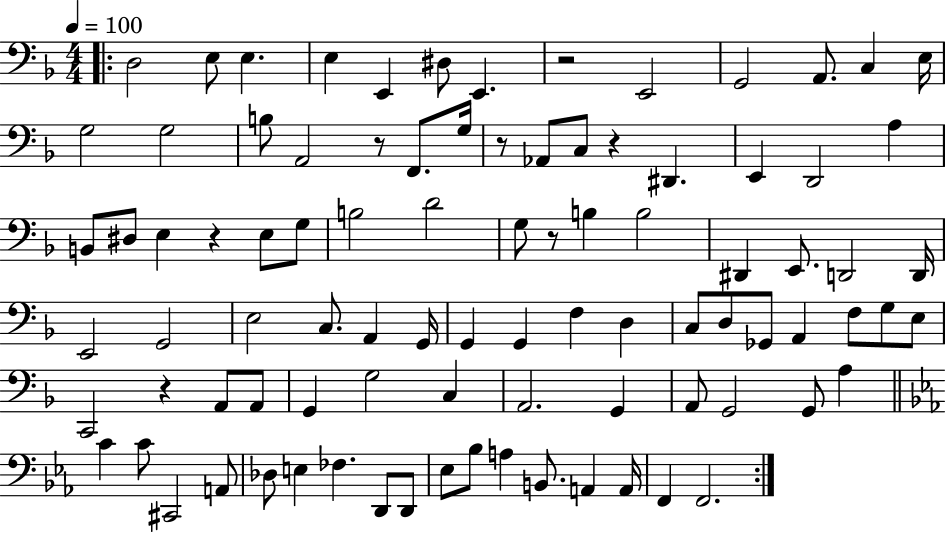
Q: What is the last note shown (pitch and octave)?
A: F2